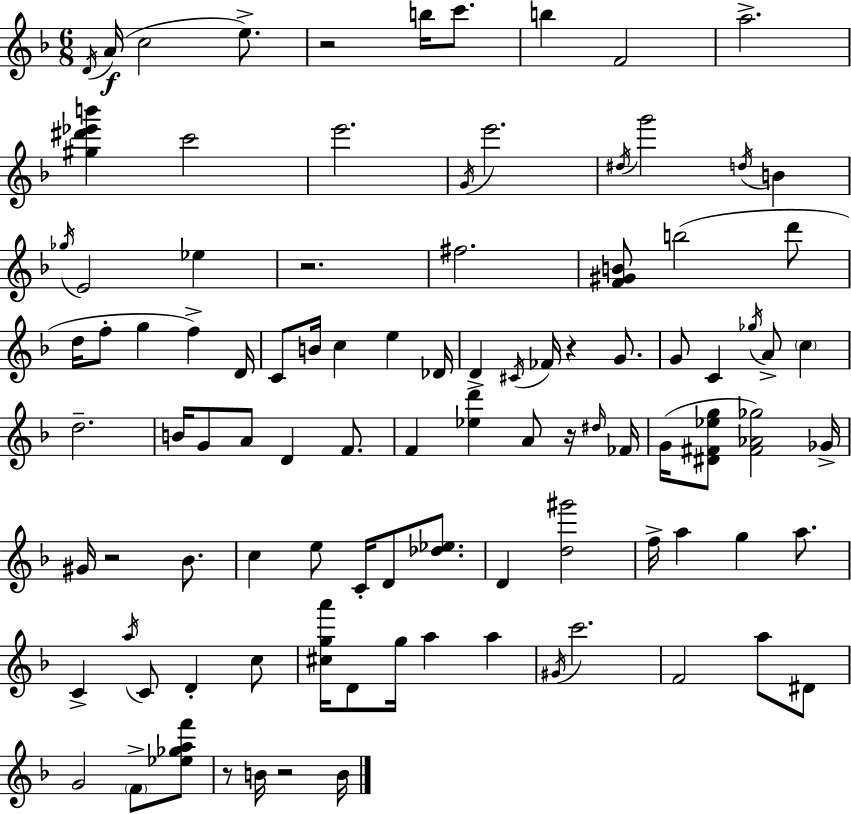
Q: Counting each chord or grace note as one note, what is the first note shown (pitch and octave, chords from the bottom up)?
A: D4